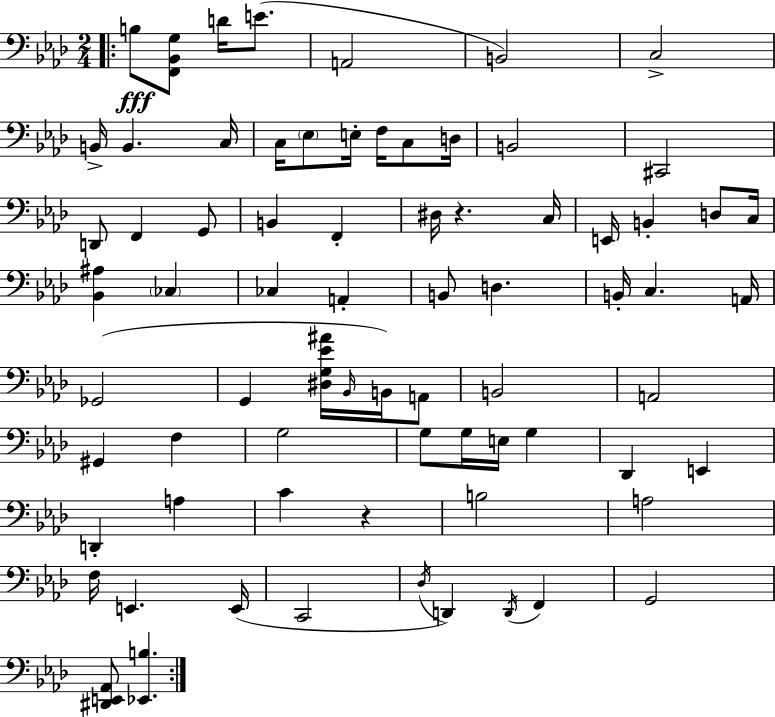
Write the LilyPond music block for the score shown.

{
  \clef bass
  \numericTimeSignature
  \time 2/4
  \key aes \major
  \repeat volta 2 { \bar ".|:" b8\fff <f, bes, g>8 d'16 e'8.( | a,2 | b,2) | c2-> | \break b,16-> b,4. c16 | c16 \parenthesize ees8 e16-. f16 c8 d16 | b,2 | cis,2 | \break d,8 f,4 g,8 | b,4 f,4-. | dis16 r4. c16 | e,16 b,4-. d8 c16 | \break <bes, ais>4 \parenthesize ces4 | ces4 a,4-. | b,8 d4. | b,16-. c4. a,16 | \break ges,2( | g,4 <dis g ees' ais'>16 \grace { bes,16 } b,16) a,8 | b,2 | a,2 | \break gis,4 f4 | g2 | g8 g16 e16 g4 | des,4 e,4 | \break d,4-. a4 | c'4 r4 | b2 | a2 | \break f16 e,4. e,16( | c,2 | \acciaccatura { des16 }) d,4 \acciaccatura { d,16 } f,4 | g,2 | \break <dis, e, aes,>8 <ees, b>4. | }
}